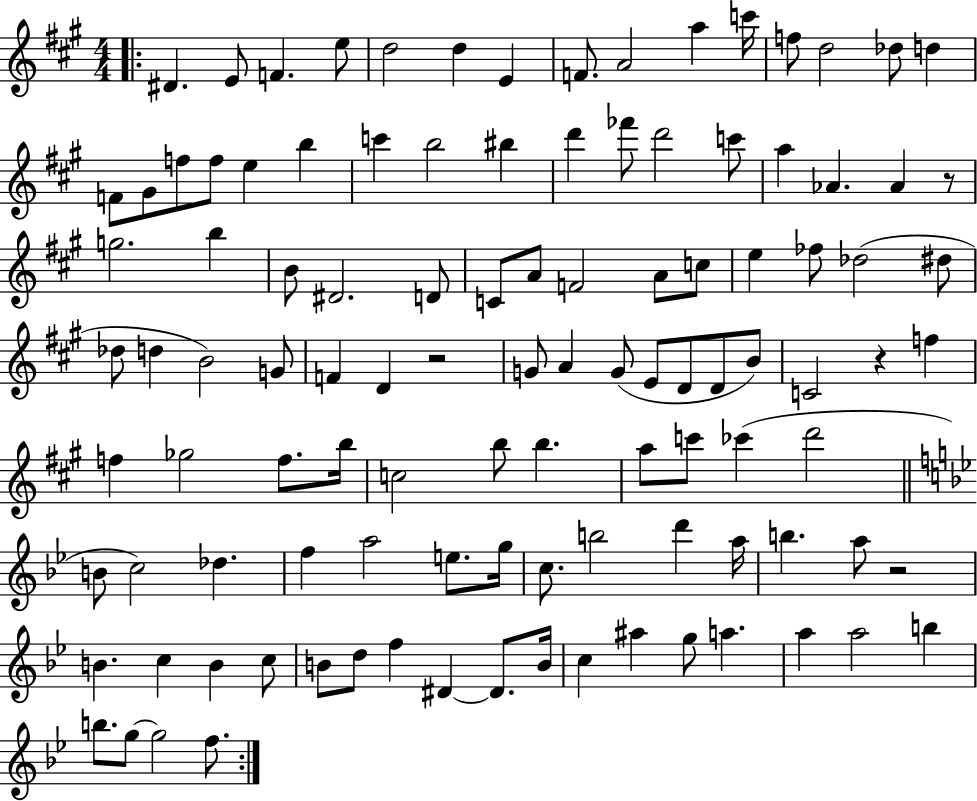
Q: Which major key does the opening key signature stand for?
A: A major